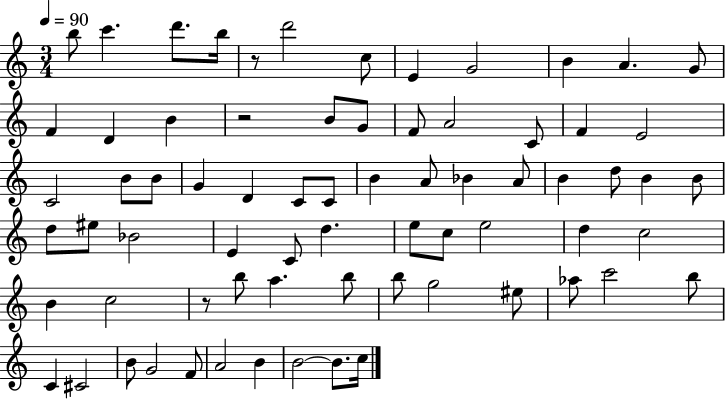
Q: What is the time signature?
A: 3/4